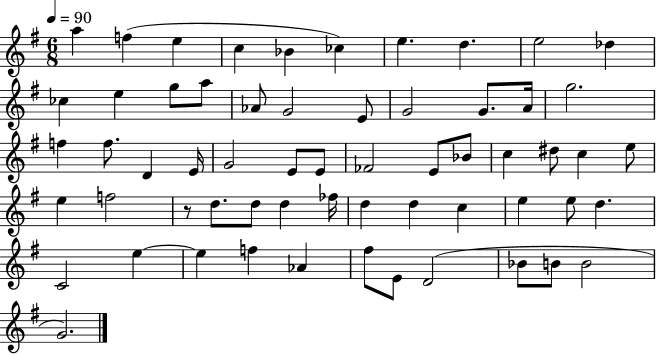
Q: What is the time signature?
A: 6/8